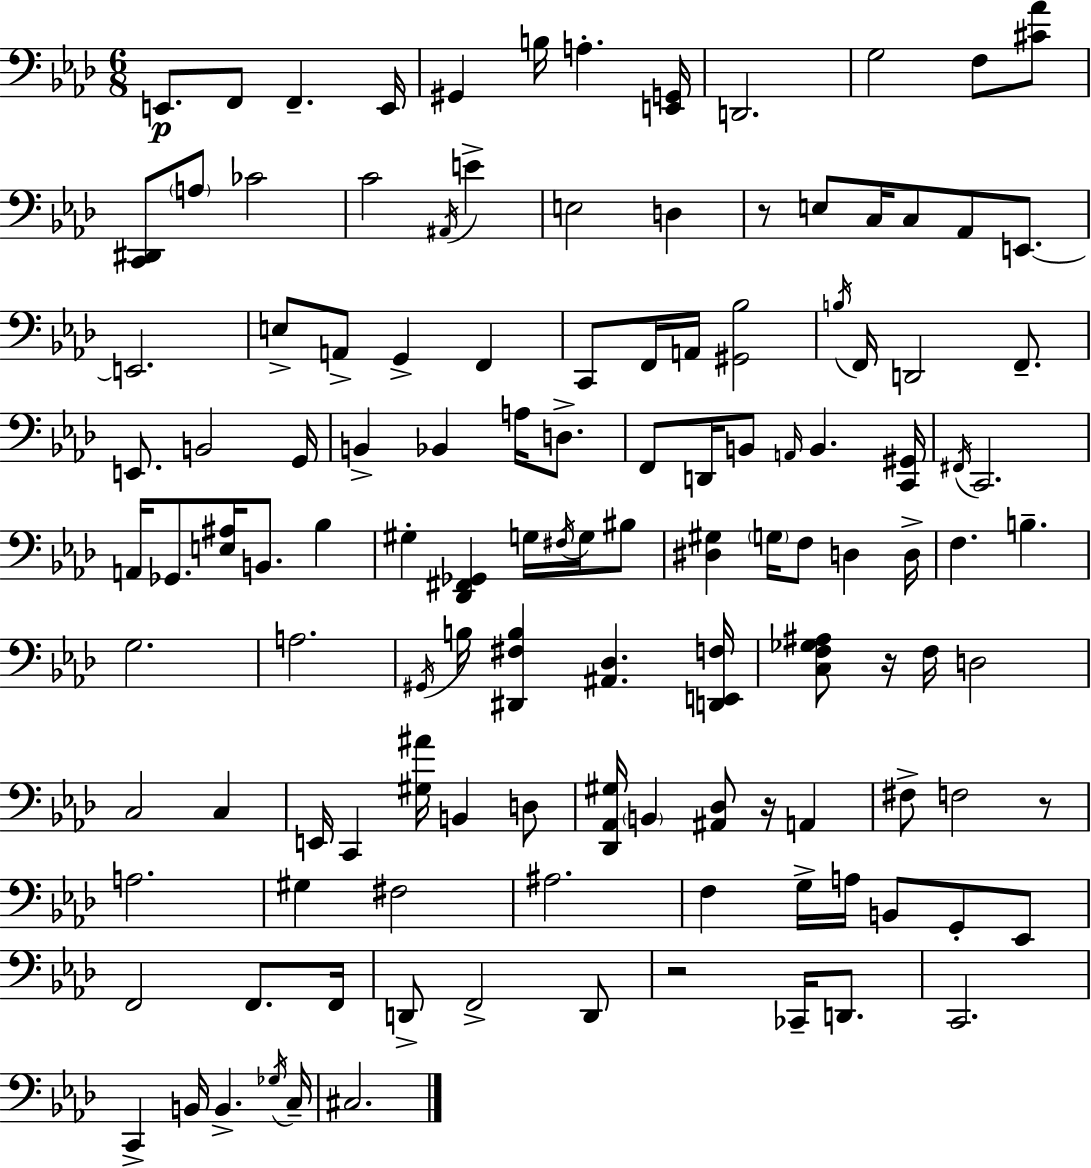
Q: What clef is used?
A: bass